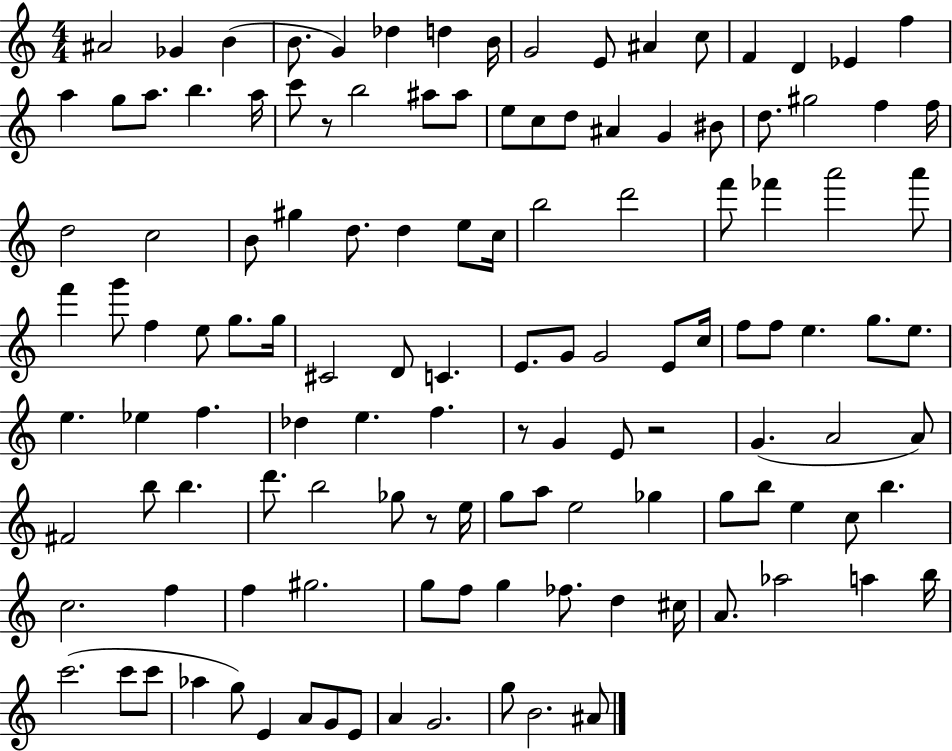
{
  \clef treble
  \numericTimeSignature
  \time 4/4
  \key c \major
  ais'2 ges'4 b'4( | b'8. g'4) des''4 d''4 b'16 | g'2 e'8 ais'4 c''8 | f'4 d'4 ees'4 f''4 | \break a''4 g''8 a''8. b''4. a''16 | c'''8 r8 b''2 ais''8 ais''8 | e''8 c''8 d''8 ais'4 g'4 bis'8 | d''8. gis''2 f''4 f''16 | \break d''2 c''2 | b'8 gis''4 d''8. d''4 e''8 c''16 | b''2 d'''2 | f'''8 fes'''4 a'''2 a'''8 | \break f'''4 g'''8 f''4 e''8 g''8. g''16 | cis'2 d'8 c'4. | e'8. g'8 g'2 e'8 c''16 | f''8 f''8 e''4. g''8. e''8. | \break e''4. ees''4 f''4. | des''4 e''4. f''4. | r8 g'4 e'8 r2 | g'4.( a'2 a'8) | \break fis'2 b''8 b''4. | d'''8. b''2 ges''8 r8 e''16 | g''8 a''8 e''2 ges''4 | g''8 b''8 e''4 c''8 b''4. | \break c''2. f''4 | f''4 gis''2. | g''8 f''8 g''4 fes''8. d''4 cis''16 | a'8. aes''2 a''4 b''16 | \break c'''2.( c'''8 c'''8 | aes''4 g''8) e'4 a'8 g'8 e'8 | a'4 g'2. | g''8 b'2. ais'8 | \break \bar "|."
}